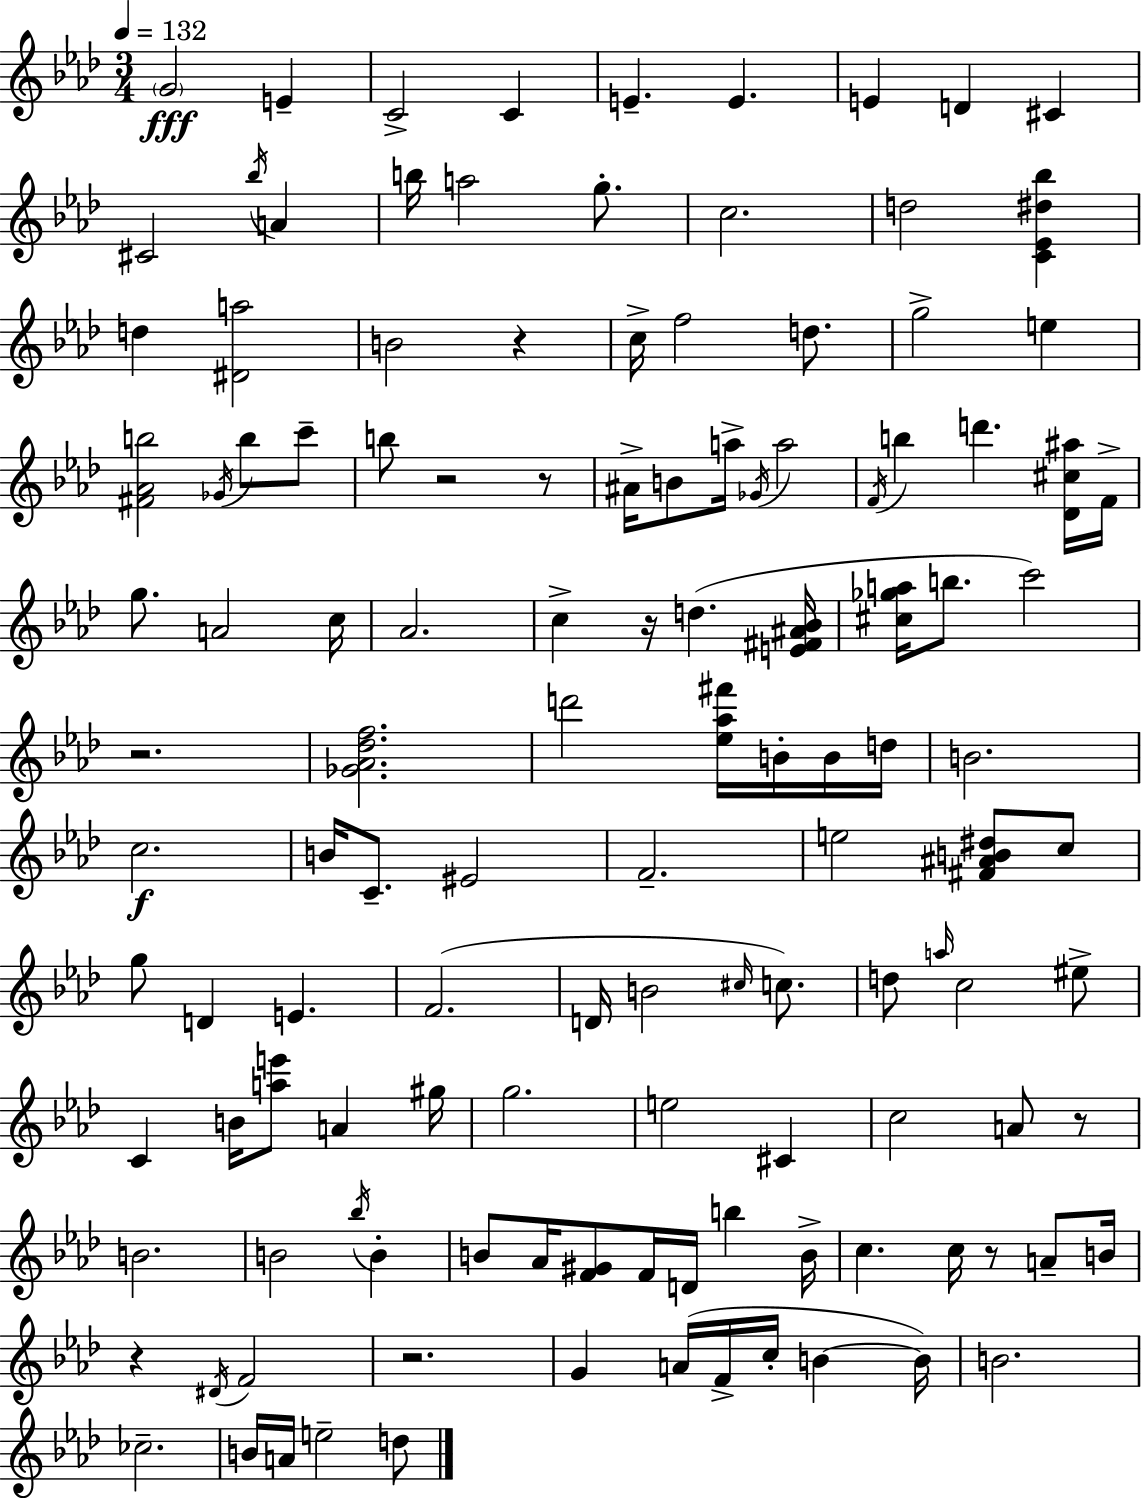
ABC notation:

X:1
T:
M:3/4
L:1/8
Q:1/4=132
K:Ab
!fff!G4 !tenuto!=E2 | !accent!C4 C2 | !tenuto!=E3 =E3 | =E2 =D2 ^C2 |
^C4 {/b/2} =A2 | =b/2 =a4 .g3/2 | c6 | =d4 [CE^db]2 |
=d2 [^D=a]4 | =B4 z2 | !accent!c/2 f4 =d3/2 | !accent!g4 =e2 |
[^FA=b]4 {/_G/2} =b !tenuto!c' | =b z4 z | !accent!^A/2 =B !accent!=a/2 {/_G/2} =a4 | {/F/2} =b2 =d'3 [_D^c^a]/2 !accent!F/2 |
g3/2 =A4 c/2 | A6 | !accent!c2 z/2 (=d3 [=E^F^AB]/2 | [^c_g=a]/2 =b3/2 =c'4) |
z6 | [_GAdf]6 | =d'4 [ea^f']/2 .=B/2 =B/2 =d/2 | =B6 |
!f!c6 | =B/2 !tenuto!C3/2 ^E4 | !tenuto!F6 | =e4 [^F^A=B^d] c |
g =D2 =E3 | (F6 | =D/2 =B4 {^c/2} =c3/2) | =d {=a/2} c4 !accent!^e |
C2 =B/2 [=a=e'] =A2 ^g/2 | g6 | =e4 ^C2 | c4 =A z |
=B6 | =B4 {/_b/2} .=B2 | =B A/2 [F^G] F/2 =D/2 =b2 !accent!=B/2 | c3 c/2 z !tenuto!=A =B/2 |
z2 {/^D/2} F4 | z6 | G2 (=A/2 !accent!F/2 .c/2 =B2- =B/2) | =B6 |
!tenuto!_c6 | =B/2 =A/2 !tenuto!=e4 =d |]